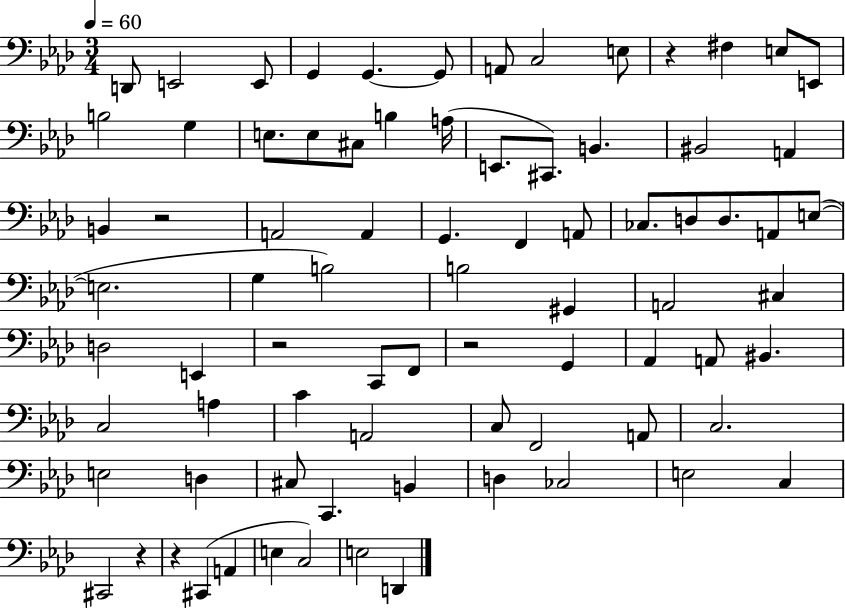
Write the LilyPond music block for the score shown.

{
  \clef bass
  \numericTimeSignature
  \time 3/4
  \key aes \major
  \tempo 4 = 60
  d,8 e,2 e,8 | g,4 g,4.~ g,8 | a,8 c2 e8 | r4 fis4 e8 e,8 | \break b2 g4 | e8. e8 cis8 b4 a16( | e,8. cis,8.) b,4. | bis,2 a,4 | \break b,4 r2 | a,2 a,4 | g,4. f,4 a,8 | ces8. d8 d8. a,8 e8~( | \break e2. | g4 b2) | b2 gis,4 | a,2 cis4 | \break d2 e,4 | r2 c,8 f,8 | r2 g,4 | aes,4 a,8 bis,4. | \break c2 a4 | c'4 a,2 | c8 f,2 a,8 | c2. | \break e2 d4 | cis8 c,4. b,4 | d4 ces2 | e2 c4 | \break cis,2 r4 | r4 cis,4( a,4 | e4 c2) | e2 d,4 | \break \bar "|."
}